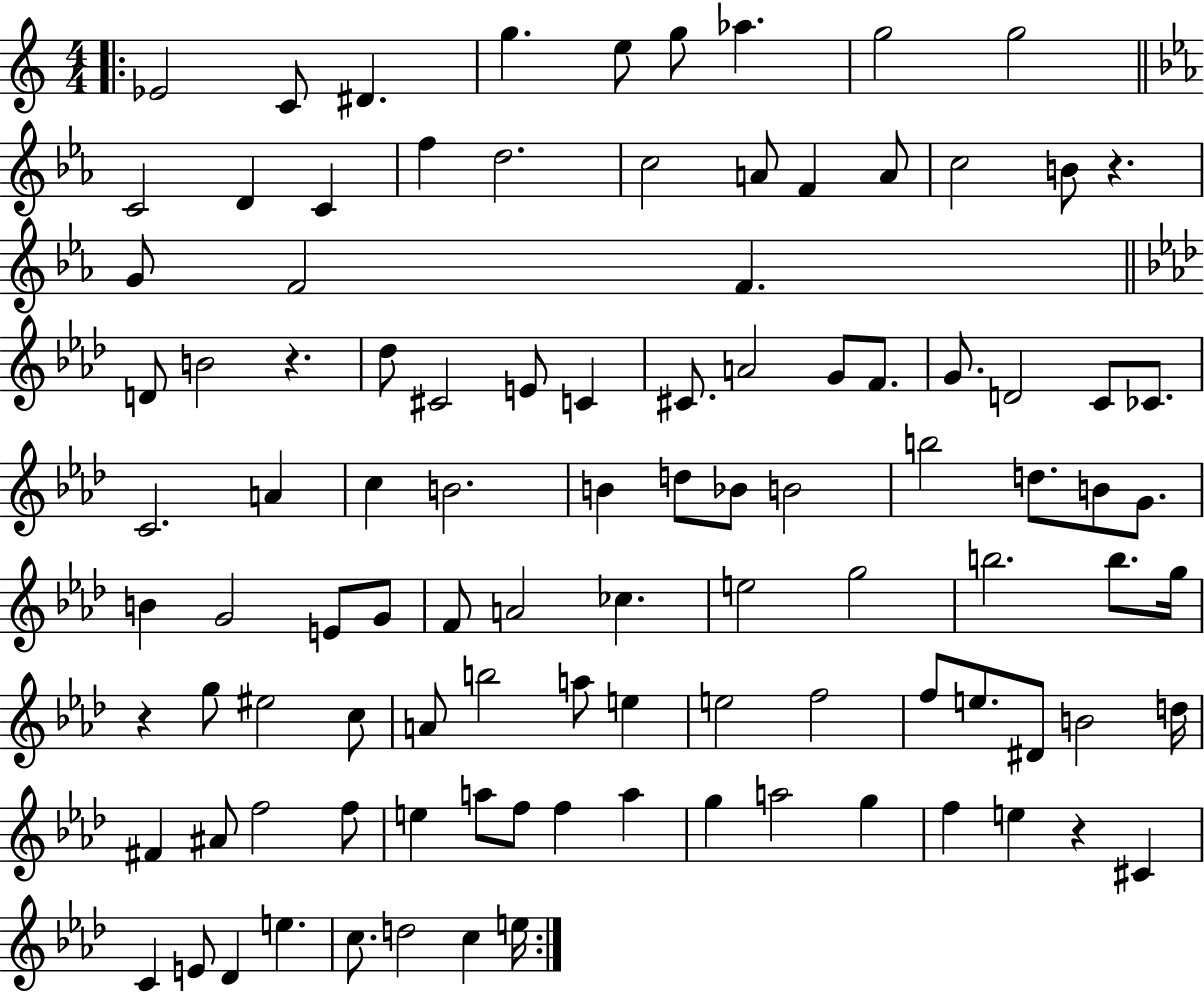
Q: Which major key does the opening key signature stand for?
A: C major